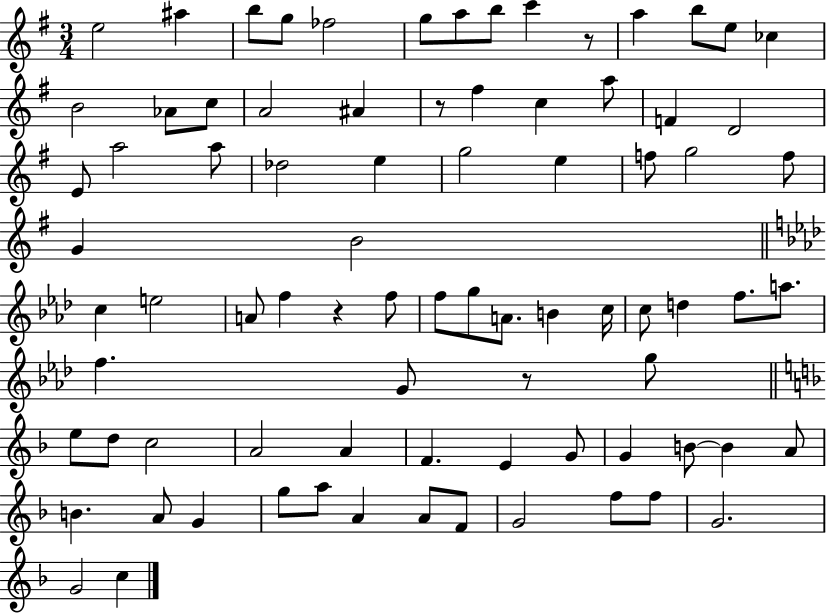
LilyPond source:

{
  \clef treble
  \numericTimeSignature
  \time 3/4
  \key g \major
  e''2 ais''4 | b''8 g''8 fes''2 | g''8 a''8 b''8 c'''4 r8 | a''4 b''8 e''8 ces''4 | \break b'2 aes'8 c''8 | a'2 ais'4 | r8 fis''4 c''4 a''8 | f'4 d'2 | \break e'8 a''2 a''8 | des''2 e''4 | g''2 e''4 | f''8 g''2 f''8 | \break g'4 b'2 | \bar "||" \break \key f \minor c''4 e''2 | a'8 f''4 r4 f''8 | f''8 g''8 a'8. b'4 c''16 | c''8 d''4 f''8. a''8. | \break f''4. g'8 r8 g''8 | \bar "||" \break \key f \major e''8 d''8 c''2 | a'2 a'4 | f'4. e'4 g'8 | g'4 b'8~ b'4 a'8 | \break b'4. a'8 g'4 | g''8 a''8 a'4 a'8 f'8 | g'2 f''8 f''8 | g'2. | \break g'2 c''4 | \bar "|."
}